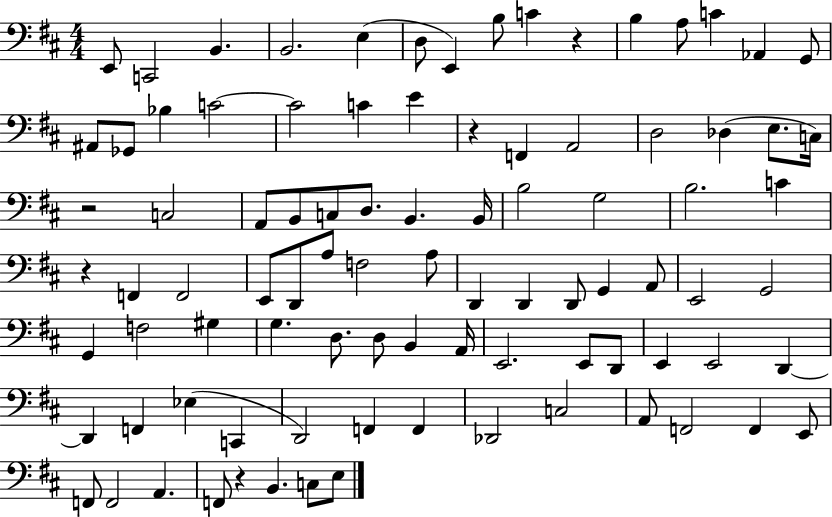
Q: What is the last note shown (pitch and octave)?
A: E3